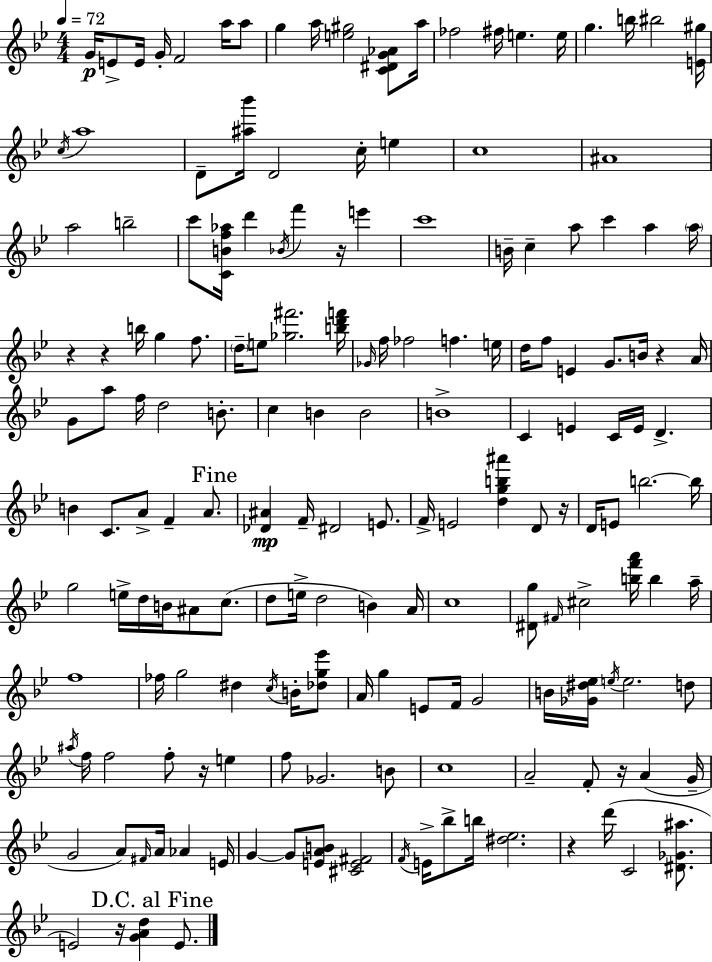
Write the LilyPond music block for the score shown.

{
  \clef treble
  \numericTimeSignature
  \time 4/4
  \key bes \major
  \tempo 4 = 72
  g'16\p e'8-> e'16 g'16-. f'2 a''16 a''8 | g''4 a''16 <e'' gis''>2 <c' dis' g' aes'>8 a''16 | fes''2 fis''16 e''4. e''16 | g''4. b''16 bis''2 <e' gis''>16 | \break \acciaccatura { c''16 } a''1 | d'8-- <ais'' bes'''>16 d'2 c''16-. e''4 | c''1 | ais'1 | \break a''2 b''2-- | c'''8 <c' b' f'' aes''>16 d'''4 \acciaccatura { bes'16 } f'''4 r16 e'''4 | c'''1 | b'16-- c''4-- a''8 c'''4 a''4 \parenthesize a''16 | \break r4 r4 b''16 g''4 f''8. | \parenthesize d''16-- e''8 <ges'' fis'''>2. <b'' d''' f'''>16 | \grace { ges'16 } f''16 fes''2 f''4. e''16 | d''16 f''8 e'4 g'8. b'16 r4 a'16 | \break g'8 a''8 f''16 d''2 b'8.-. | c''4 b'4 b'2 | b'1-> | c'4 e'4 c'16 e'16 d'4.-> | \break b'4 c'8. a'8-> f'4-- a'8. | \once \override Score.RehearsalMark.break-visibility = #begin-of-line-invisible \once \override Score.RehearsalMark.self-alignment-X = #RIGHT \mark "Fine" <des' ais'>4\mp f'16-- dis'2 e'8. | f'16-> e'2 <d'' g'' b'' ais'''>4 d'8 r16 | d'16 e'8 b''2.~ b''16 | \break g''2 e''16-> d''16 b'16 ais'8 c''8.( | d''8 e''16-> d''2 b'4) a'16 | c''1 | <dis' g''>8 \grace { fis'16 } cis''2-> <b'' f''' a'''>16 b''4 a''16-- | \break f''1 | fes''16 g''2 dis''4 \acciaccatura { c''16 } b'16-. <des'' g'' ees'''>8 | a'16 g''4 e'8 f'16 g'2 | b'16 <ges' dis'' ees''>16 \acciaccatura { e''16 } e''2. d''8 | \break \acciaccatura { ais''16 } f''16 f''2 f''8-. r16 e''4 | f''8 ges'2. b'8 | c''1 | a'2-- f'8-. r16 a'4( g'16-- | \break g'2 a'8) \grace { fis'16 } a'16 aes'4 e'16 | g'4~ g'8 <e' a' b'>8 <cis' e' fis'>2 | \acciaccatura { f'16 } e'16-> bes''8-> b''16 <dis'' ees''>2. | r4 d'''16( c'2 <dis' ges' ais''>8. | \break e'2) r16 <g' a' d''>4 e'8. | \once \override Score.RehearsalMark.break-visibility = #begin-of-line-invisible \once \override Score.RehearsalMark.self-alignment-X = #RIGHT \mark "D.C. al Fine" \bar "|."
}